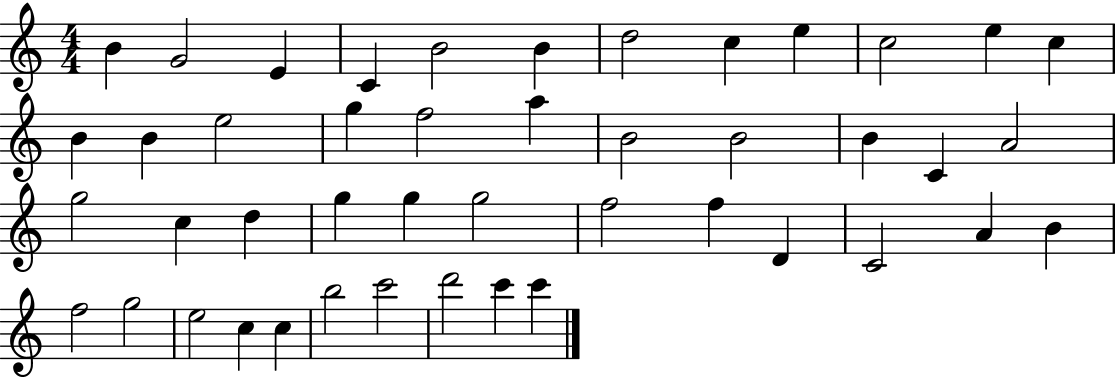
{
  \clef treble
  \numericTimeSignature
  \time 4/4
  \key c \major
  b'4 g'2 e'4 | c'4 b'2 b'4 | d''2 c''4 e''4 | c''2 e''4 c''4 | \break b'4 b'4 e''2 | g''4 f''2 a''4 | b'2 b'2 | b'4 c'4 a'2 | \break g''2 c''4 d''4 | g''4 g''4 g''2 | f''2 f''4 d'4 | c'2 a'4 b'4 | \break f''2 g''2 | e''2 c''4 c''4 | b''2 c'''2 | d'''2 c'''4 c'''4 | \break \bar "|."
}